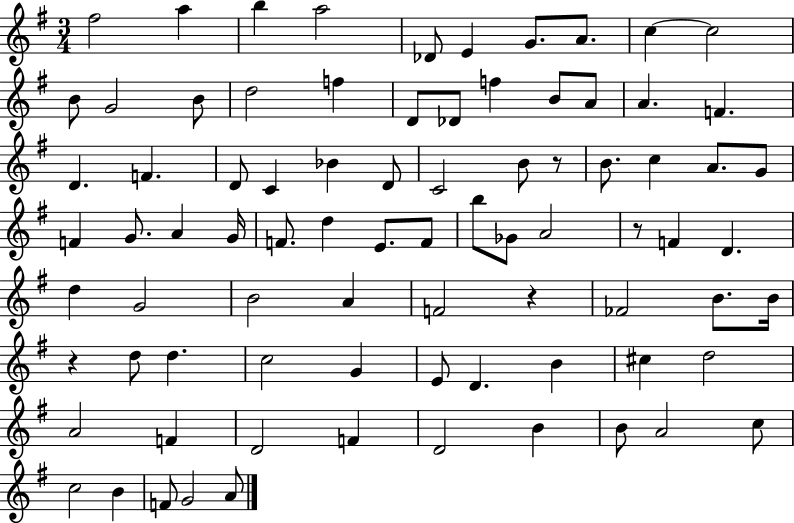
X:1
T:
M:3/4
L:1/8
K:G
f4 a2 | b2 a4 | _D E2 G3/2 A3/2 | c2- c4 |
B G4 B | d4 =f2 | D _D =f2 B A | A3 =F3 |
D3 =F3 | D C2 _B2 D | C4 B z | B3/2 c2 A3/2 G |
=F2 G3/2 A2 G/2 | =F3/2 d2 E3/2 =F | b _G A4 | z =F2 D3 |
d2 G4 | B4 A2 | =F4 z2 | _F4 B3/2 B/2 |
z2 d d3 | c4 G2 | E D3 B2 | ^c2 d4 |
A4 =F2 | D4 =F2 | D4 B2 | B A4 c |
c4 B2 | =F G4 A |]